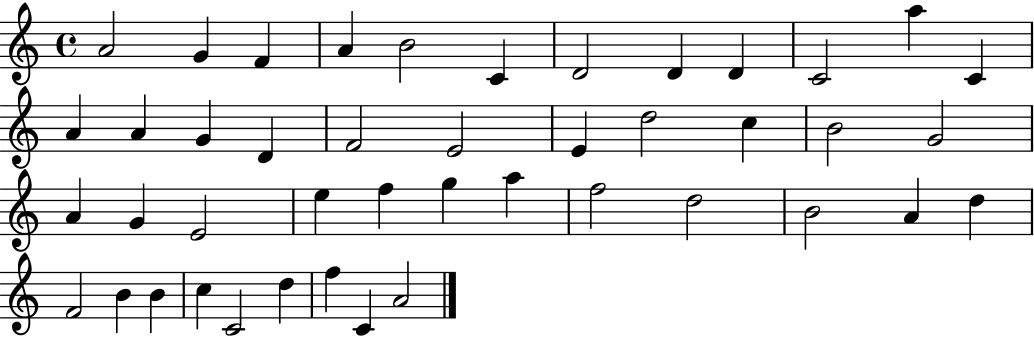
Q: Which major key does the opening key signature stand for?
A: C major